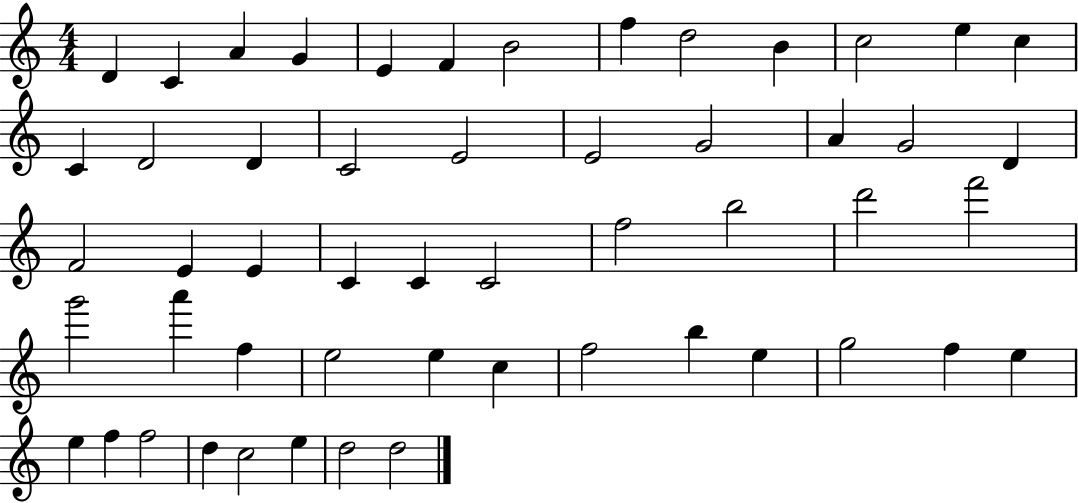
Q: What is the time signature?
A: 4/4